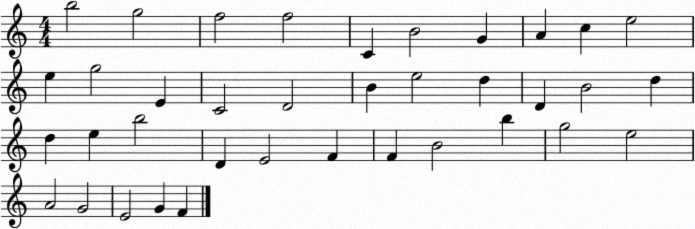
X:1
T:
M:4/4
L:1/8
K:C
b4 g4 | f4 f4 | C2 B4 G2 | A2 c2 e4 |
e2 g4 E2 | C4 D4 | B2 e4 d2 | D2 B4 d2 |
d2 e2 b4 | D2 E4 F2 | F2 B4 b2 | g4 e4 |
A4 G4 | E4 G2 F2 |]